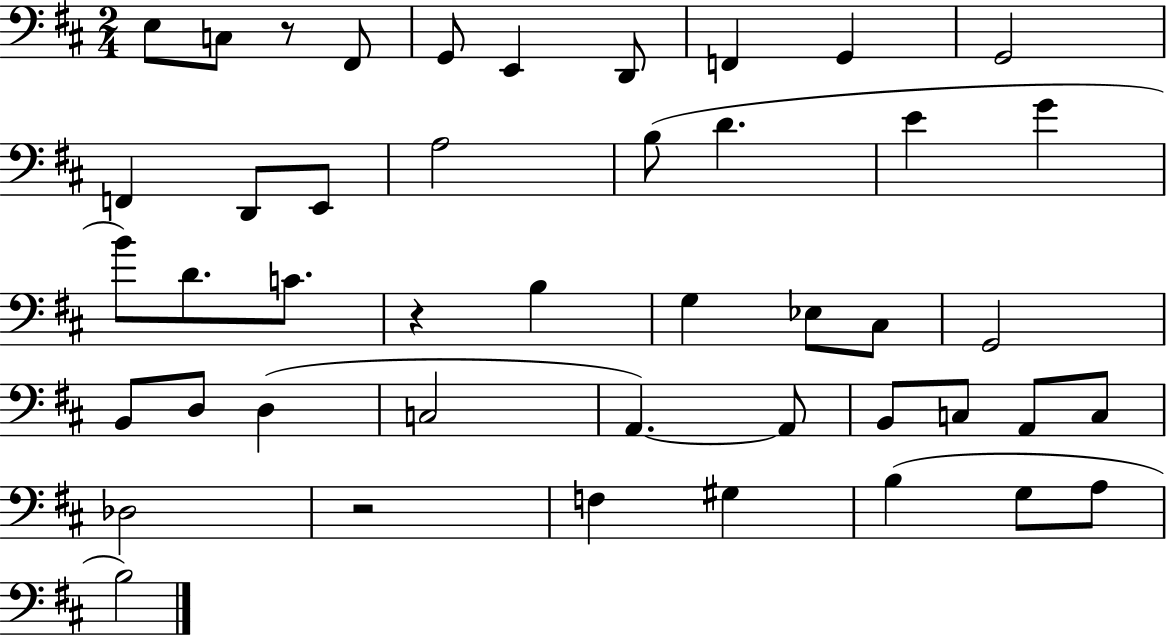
{
  \clef bass
  \numericTimeSignature
  \time 2/4
  \key d \major
  e8 c8 r8 fis,8 | g,8 e,4 d,8 | f,4 g,4 | g,2 | \break f,4 d,8 e,8 | a2 | b8( d'4. | e'4 g'4 | \break b'8) d'8. c'8. | r4 b4 | g4 ees8 cis8 | g,2 | \break b,8 d8 d4( | c2 | a,4.~) a,8 | b,8 c8 a,8 c8 | \break des2 | r2 | f4 gis4 | b4( g8 a8 | \break b2) | \bar "|."
}